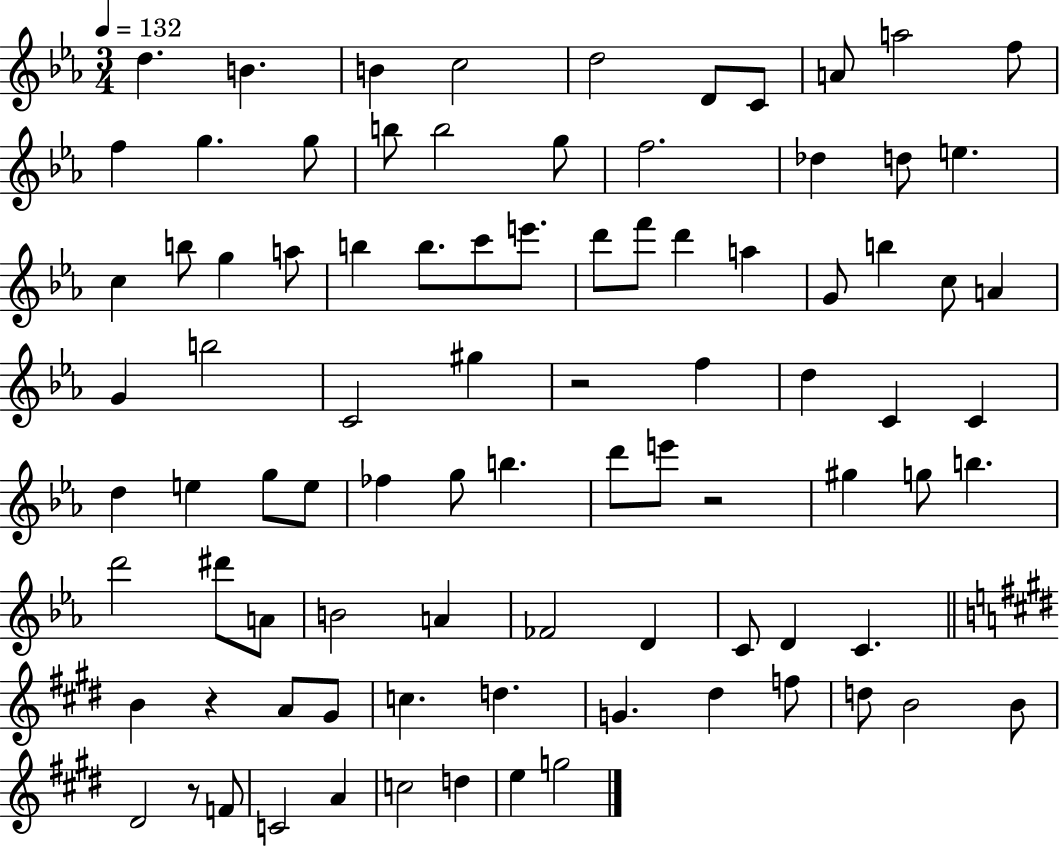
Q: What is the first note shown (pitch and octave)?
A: D5